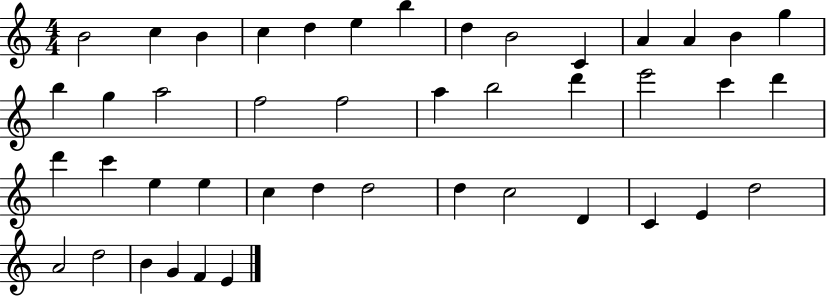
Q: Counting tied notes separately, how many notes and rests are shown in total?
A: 44